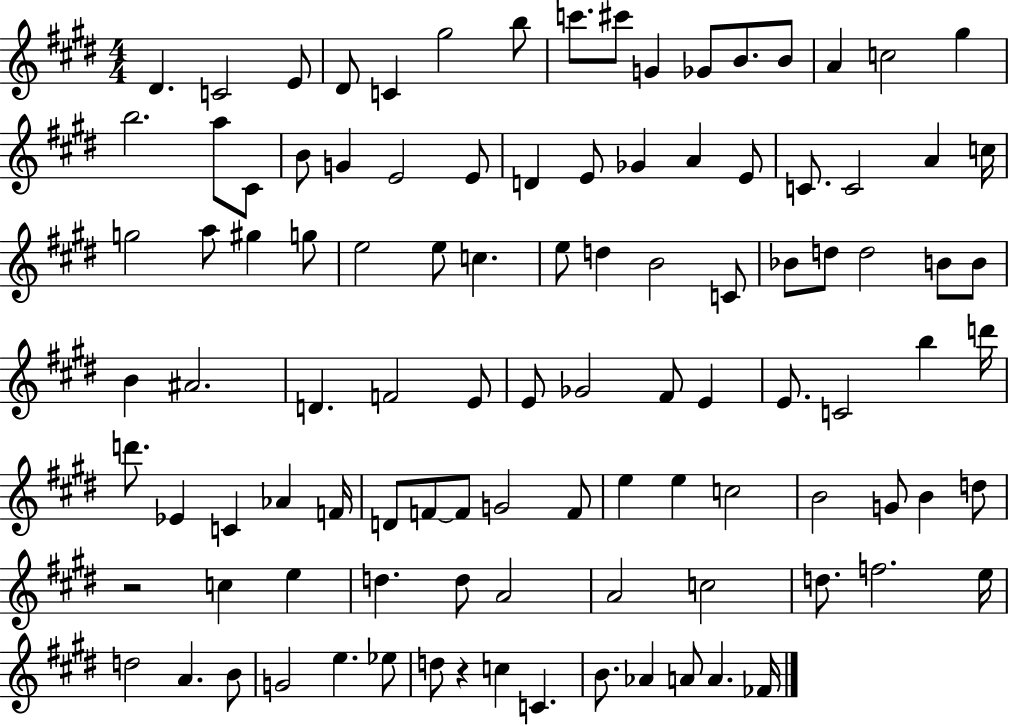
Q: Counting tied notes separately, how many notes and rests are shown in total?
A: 104